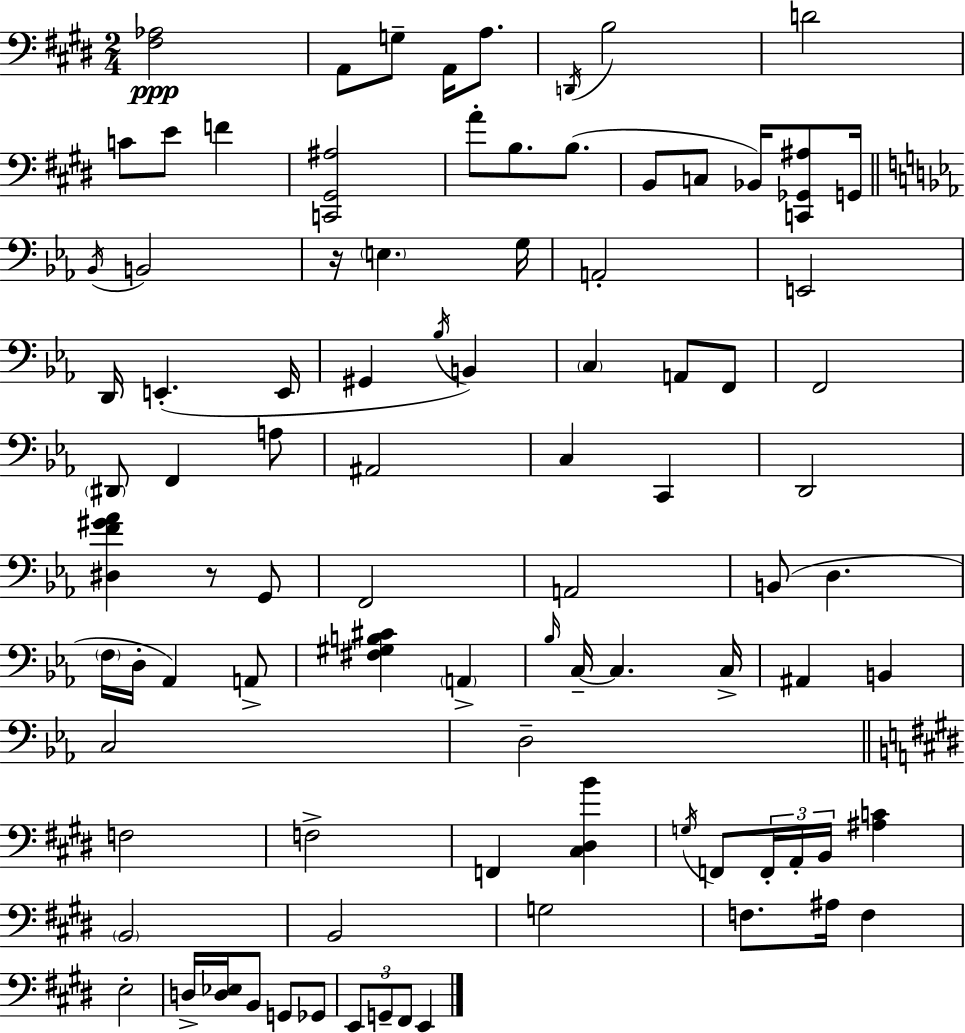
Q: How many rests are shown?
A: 2